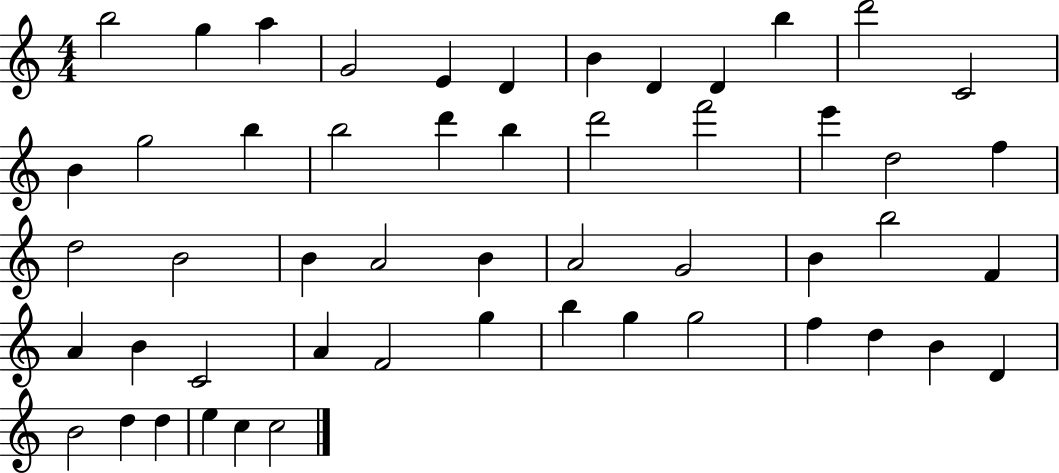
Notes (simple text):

B5/h G5/q A5/q G4/h E4/q D4/q B4/q D4/q D4/q B5/q D6/h C4/h B4/q G5/h B5/q B5/h D6/q B5/q D6/h F6/h E6/q D5/h F5/q D5/h B4/h B4/q A4/h B4/q A4/h G4/h B4/q B5/h F4/q A4/q B4/q C4/h A4/q F4/h G5/q B5/q G5/q G5/h F5/q D5/q B4/q D4/q B4/h D5/q D5/q E5/q C5/q C5/h